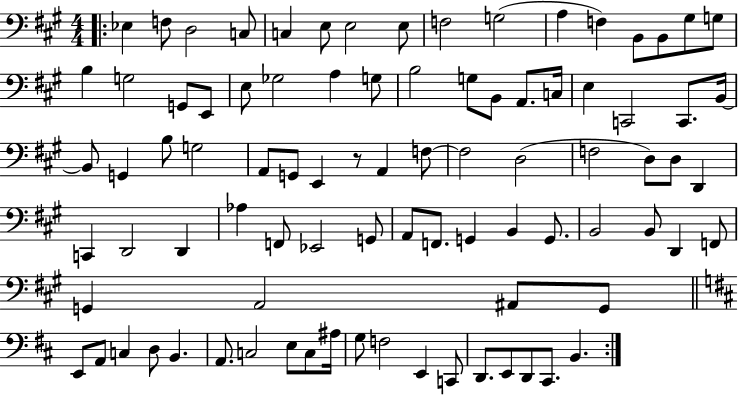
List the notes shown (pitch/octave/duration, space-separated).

Eb3/q F3/e D3/h C3/e C3/q E3/e E3/h E3/e F3/h G3/h A3/q F3/q B2/e B2/e G#3/e G3/e B3/q G3/h G2/e E2/e E3/e Gb3/h A3/q G3/e B3/h G3/e B2/e A2/e. C3/s E3/q C2/h C2/e. B2/s B2/e G2/q B3/e G3/h A2/e G2/e E2/q R/e A2/q F3/e F3/h D3/h F3/h D3/e D3/e D2/q C2/q D2/h D2/q Ab3/q F2/e Eb2/h G2/e A2/e F2/e. G2/q B2/q G2/e. B2/h B2/e D2/q F2/e G2/q A2/h A#2/e G2/e E2/e A2/e C3/q D3/e B2/q. A2/e. C3/h E3/e C3/e A#3/s G3/e F3/h E2/q C2/e D2/e. E2/e D2/e C#2/e. B2/q.